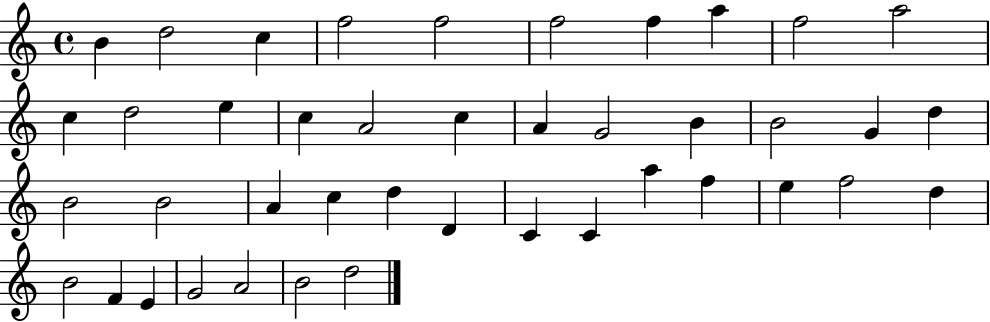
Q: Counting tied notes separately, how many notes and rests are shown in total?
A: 42